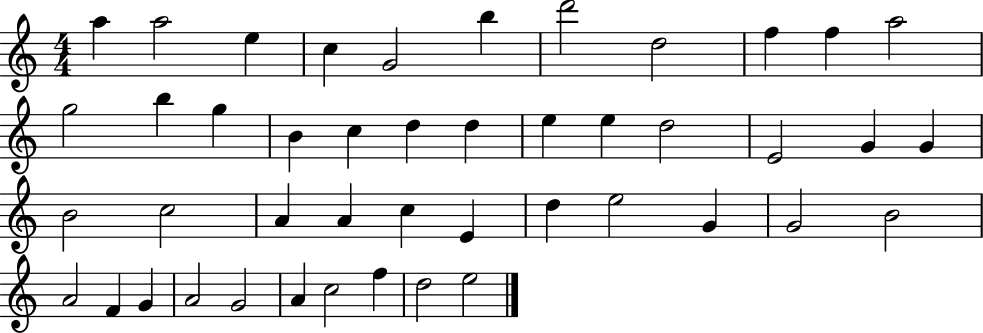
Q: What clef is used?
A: treble